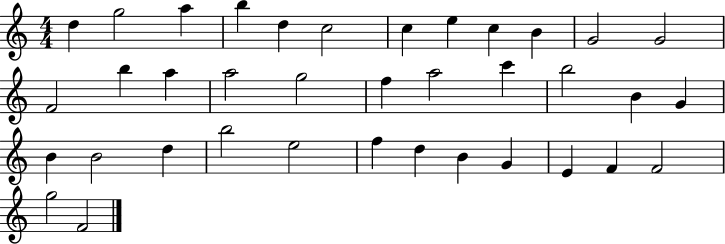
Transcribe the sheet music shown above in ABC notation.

X:1
T:
M:4/4
L:1/8
K:C
d2 g4 a2 | b2 d2 c4 | c2 e2 c2 B2 | G4 G4 |
F4 b2 a2 | a4 g4 | f2 a4 c'2 | b4 B2 G2 |
B2 B4 d2 | b4 e4 | f2 d2 B2 G2 | E2 F2 F4 |
g4 F4 |]